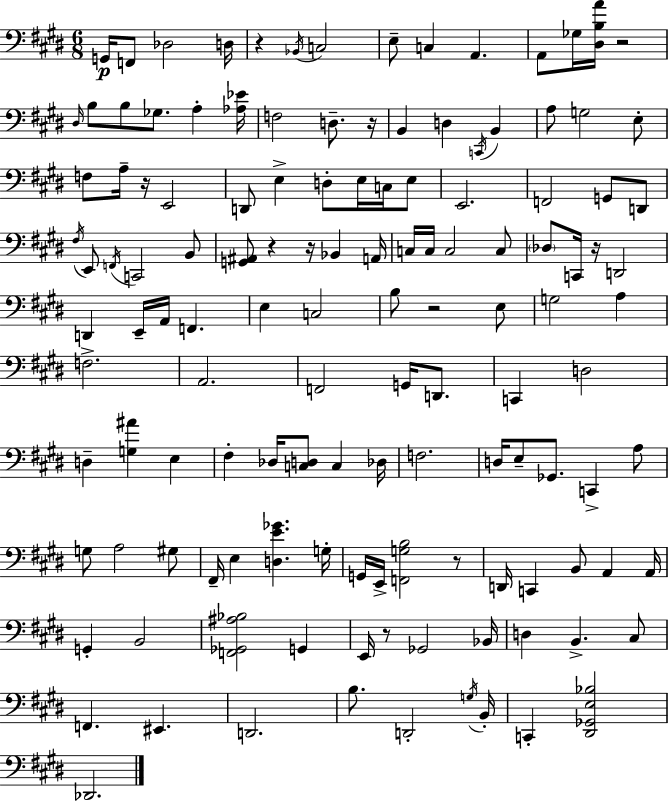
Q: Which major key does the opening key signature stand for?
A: E major